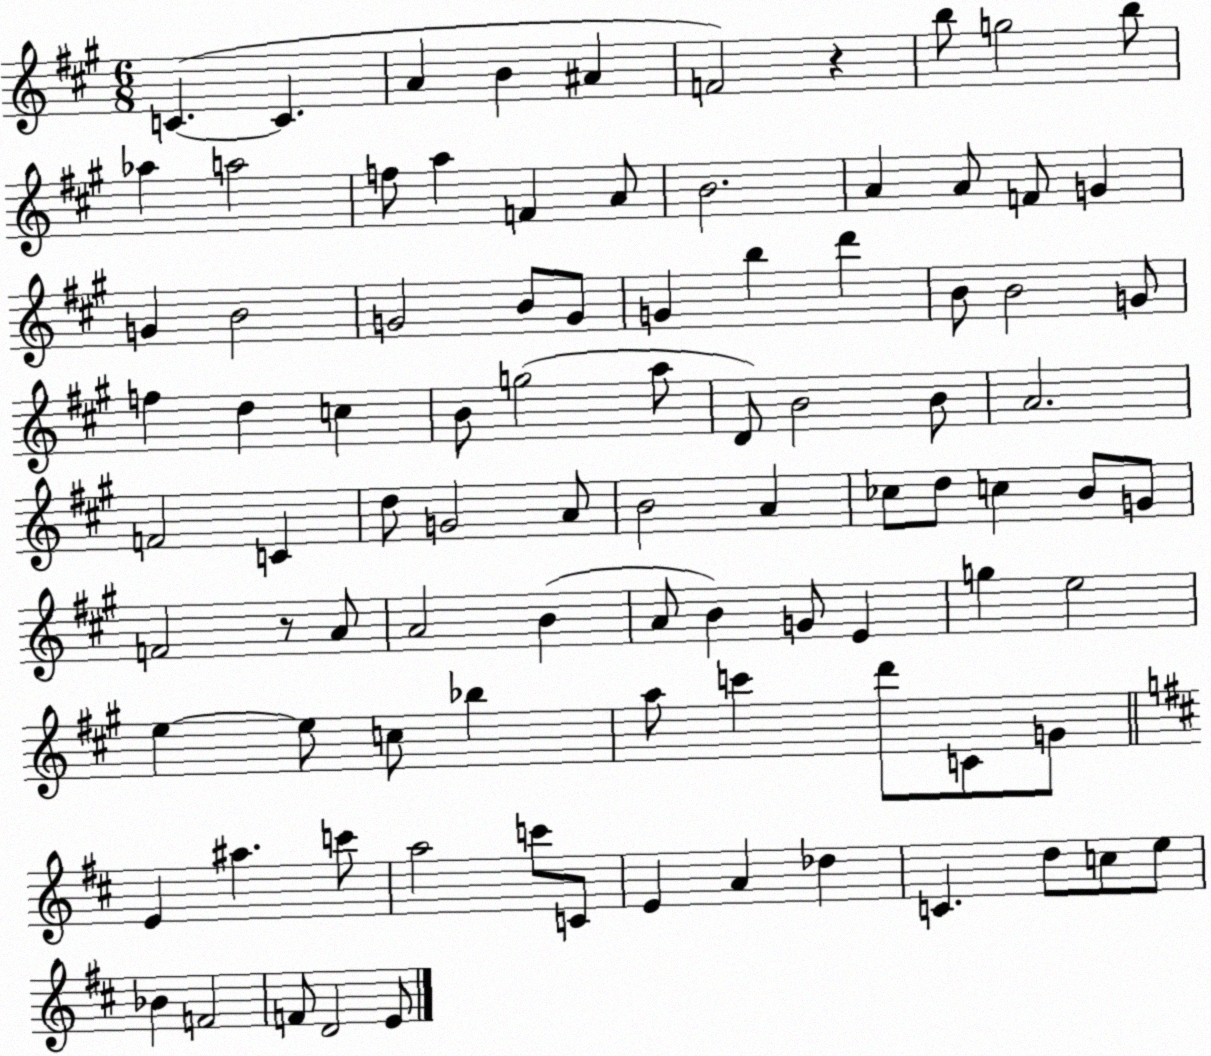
X:1
T:
M:6/8
L:1/8
K:A
(=C3- =C3 | A2 B2 ^A2 | =F4) z2 | b =g4 b |
_a2 =a4 | =f a2 =F2 A | B6 | A2 A =F =G2 |
=G2 B4 | =G4 B =G | =G2 b2 d'2 | B B4 =G |
=f2 d2 =c2 | B (=g4 a | D) B4 B | A6 |
=F4 =C2 | d =G4 A | B4 A2 | _c d =c2 B =G |
=F4 z A | A4 (B2 | A B2) =G E2 | =g2 e4 |
e2- e =c _b2 | a =c'2 d' =C =G ||
K:D
E2 ^a3 =c' | a4 =c' =C | E2 A2 _d2 | =C3 d =c e |
_B2 =F4 | =F D4 E |]